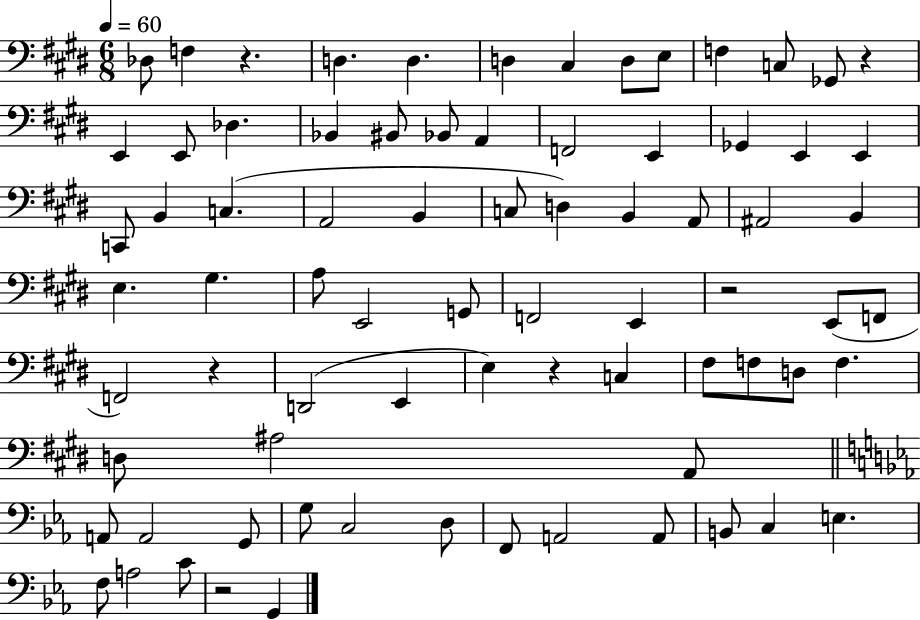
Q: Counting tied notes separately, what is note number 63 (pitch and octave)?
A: A2